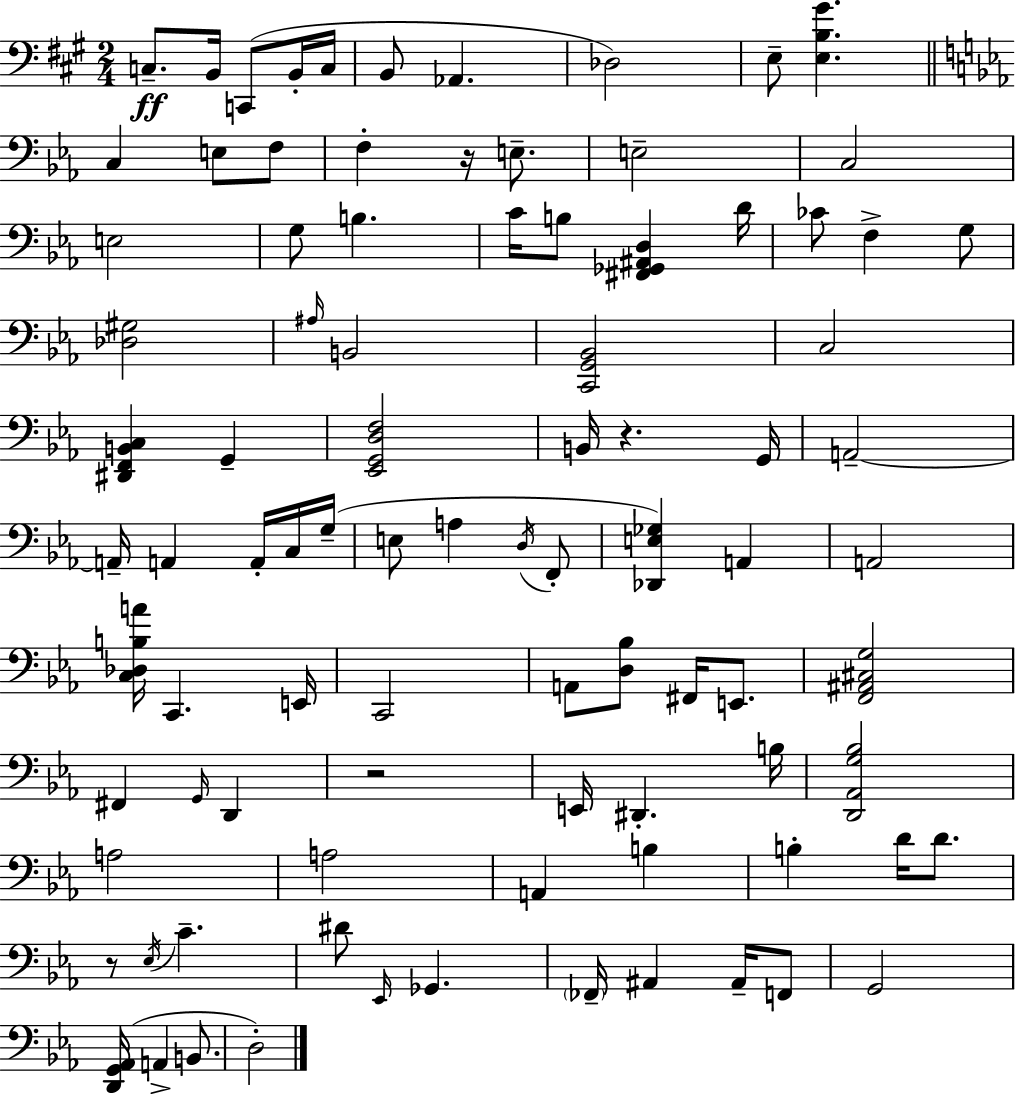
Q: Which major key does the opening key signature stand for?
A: A major